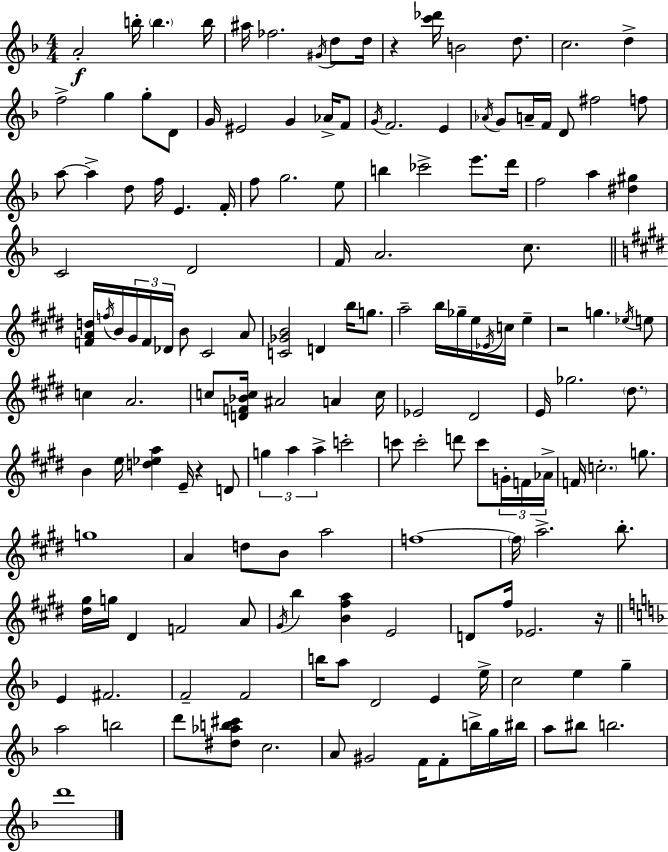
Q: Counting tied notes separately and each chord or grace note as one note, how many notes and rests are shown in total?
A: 161